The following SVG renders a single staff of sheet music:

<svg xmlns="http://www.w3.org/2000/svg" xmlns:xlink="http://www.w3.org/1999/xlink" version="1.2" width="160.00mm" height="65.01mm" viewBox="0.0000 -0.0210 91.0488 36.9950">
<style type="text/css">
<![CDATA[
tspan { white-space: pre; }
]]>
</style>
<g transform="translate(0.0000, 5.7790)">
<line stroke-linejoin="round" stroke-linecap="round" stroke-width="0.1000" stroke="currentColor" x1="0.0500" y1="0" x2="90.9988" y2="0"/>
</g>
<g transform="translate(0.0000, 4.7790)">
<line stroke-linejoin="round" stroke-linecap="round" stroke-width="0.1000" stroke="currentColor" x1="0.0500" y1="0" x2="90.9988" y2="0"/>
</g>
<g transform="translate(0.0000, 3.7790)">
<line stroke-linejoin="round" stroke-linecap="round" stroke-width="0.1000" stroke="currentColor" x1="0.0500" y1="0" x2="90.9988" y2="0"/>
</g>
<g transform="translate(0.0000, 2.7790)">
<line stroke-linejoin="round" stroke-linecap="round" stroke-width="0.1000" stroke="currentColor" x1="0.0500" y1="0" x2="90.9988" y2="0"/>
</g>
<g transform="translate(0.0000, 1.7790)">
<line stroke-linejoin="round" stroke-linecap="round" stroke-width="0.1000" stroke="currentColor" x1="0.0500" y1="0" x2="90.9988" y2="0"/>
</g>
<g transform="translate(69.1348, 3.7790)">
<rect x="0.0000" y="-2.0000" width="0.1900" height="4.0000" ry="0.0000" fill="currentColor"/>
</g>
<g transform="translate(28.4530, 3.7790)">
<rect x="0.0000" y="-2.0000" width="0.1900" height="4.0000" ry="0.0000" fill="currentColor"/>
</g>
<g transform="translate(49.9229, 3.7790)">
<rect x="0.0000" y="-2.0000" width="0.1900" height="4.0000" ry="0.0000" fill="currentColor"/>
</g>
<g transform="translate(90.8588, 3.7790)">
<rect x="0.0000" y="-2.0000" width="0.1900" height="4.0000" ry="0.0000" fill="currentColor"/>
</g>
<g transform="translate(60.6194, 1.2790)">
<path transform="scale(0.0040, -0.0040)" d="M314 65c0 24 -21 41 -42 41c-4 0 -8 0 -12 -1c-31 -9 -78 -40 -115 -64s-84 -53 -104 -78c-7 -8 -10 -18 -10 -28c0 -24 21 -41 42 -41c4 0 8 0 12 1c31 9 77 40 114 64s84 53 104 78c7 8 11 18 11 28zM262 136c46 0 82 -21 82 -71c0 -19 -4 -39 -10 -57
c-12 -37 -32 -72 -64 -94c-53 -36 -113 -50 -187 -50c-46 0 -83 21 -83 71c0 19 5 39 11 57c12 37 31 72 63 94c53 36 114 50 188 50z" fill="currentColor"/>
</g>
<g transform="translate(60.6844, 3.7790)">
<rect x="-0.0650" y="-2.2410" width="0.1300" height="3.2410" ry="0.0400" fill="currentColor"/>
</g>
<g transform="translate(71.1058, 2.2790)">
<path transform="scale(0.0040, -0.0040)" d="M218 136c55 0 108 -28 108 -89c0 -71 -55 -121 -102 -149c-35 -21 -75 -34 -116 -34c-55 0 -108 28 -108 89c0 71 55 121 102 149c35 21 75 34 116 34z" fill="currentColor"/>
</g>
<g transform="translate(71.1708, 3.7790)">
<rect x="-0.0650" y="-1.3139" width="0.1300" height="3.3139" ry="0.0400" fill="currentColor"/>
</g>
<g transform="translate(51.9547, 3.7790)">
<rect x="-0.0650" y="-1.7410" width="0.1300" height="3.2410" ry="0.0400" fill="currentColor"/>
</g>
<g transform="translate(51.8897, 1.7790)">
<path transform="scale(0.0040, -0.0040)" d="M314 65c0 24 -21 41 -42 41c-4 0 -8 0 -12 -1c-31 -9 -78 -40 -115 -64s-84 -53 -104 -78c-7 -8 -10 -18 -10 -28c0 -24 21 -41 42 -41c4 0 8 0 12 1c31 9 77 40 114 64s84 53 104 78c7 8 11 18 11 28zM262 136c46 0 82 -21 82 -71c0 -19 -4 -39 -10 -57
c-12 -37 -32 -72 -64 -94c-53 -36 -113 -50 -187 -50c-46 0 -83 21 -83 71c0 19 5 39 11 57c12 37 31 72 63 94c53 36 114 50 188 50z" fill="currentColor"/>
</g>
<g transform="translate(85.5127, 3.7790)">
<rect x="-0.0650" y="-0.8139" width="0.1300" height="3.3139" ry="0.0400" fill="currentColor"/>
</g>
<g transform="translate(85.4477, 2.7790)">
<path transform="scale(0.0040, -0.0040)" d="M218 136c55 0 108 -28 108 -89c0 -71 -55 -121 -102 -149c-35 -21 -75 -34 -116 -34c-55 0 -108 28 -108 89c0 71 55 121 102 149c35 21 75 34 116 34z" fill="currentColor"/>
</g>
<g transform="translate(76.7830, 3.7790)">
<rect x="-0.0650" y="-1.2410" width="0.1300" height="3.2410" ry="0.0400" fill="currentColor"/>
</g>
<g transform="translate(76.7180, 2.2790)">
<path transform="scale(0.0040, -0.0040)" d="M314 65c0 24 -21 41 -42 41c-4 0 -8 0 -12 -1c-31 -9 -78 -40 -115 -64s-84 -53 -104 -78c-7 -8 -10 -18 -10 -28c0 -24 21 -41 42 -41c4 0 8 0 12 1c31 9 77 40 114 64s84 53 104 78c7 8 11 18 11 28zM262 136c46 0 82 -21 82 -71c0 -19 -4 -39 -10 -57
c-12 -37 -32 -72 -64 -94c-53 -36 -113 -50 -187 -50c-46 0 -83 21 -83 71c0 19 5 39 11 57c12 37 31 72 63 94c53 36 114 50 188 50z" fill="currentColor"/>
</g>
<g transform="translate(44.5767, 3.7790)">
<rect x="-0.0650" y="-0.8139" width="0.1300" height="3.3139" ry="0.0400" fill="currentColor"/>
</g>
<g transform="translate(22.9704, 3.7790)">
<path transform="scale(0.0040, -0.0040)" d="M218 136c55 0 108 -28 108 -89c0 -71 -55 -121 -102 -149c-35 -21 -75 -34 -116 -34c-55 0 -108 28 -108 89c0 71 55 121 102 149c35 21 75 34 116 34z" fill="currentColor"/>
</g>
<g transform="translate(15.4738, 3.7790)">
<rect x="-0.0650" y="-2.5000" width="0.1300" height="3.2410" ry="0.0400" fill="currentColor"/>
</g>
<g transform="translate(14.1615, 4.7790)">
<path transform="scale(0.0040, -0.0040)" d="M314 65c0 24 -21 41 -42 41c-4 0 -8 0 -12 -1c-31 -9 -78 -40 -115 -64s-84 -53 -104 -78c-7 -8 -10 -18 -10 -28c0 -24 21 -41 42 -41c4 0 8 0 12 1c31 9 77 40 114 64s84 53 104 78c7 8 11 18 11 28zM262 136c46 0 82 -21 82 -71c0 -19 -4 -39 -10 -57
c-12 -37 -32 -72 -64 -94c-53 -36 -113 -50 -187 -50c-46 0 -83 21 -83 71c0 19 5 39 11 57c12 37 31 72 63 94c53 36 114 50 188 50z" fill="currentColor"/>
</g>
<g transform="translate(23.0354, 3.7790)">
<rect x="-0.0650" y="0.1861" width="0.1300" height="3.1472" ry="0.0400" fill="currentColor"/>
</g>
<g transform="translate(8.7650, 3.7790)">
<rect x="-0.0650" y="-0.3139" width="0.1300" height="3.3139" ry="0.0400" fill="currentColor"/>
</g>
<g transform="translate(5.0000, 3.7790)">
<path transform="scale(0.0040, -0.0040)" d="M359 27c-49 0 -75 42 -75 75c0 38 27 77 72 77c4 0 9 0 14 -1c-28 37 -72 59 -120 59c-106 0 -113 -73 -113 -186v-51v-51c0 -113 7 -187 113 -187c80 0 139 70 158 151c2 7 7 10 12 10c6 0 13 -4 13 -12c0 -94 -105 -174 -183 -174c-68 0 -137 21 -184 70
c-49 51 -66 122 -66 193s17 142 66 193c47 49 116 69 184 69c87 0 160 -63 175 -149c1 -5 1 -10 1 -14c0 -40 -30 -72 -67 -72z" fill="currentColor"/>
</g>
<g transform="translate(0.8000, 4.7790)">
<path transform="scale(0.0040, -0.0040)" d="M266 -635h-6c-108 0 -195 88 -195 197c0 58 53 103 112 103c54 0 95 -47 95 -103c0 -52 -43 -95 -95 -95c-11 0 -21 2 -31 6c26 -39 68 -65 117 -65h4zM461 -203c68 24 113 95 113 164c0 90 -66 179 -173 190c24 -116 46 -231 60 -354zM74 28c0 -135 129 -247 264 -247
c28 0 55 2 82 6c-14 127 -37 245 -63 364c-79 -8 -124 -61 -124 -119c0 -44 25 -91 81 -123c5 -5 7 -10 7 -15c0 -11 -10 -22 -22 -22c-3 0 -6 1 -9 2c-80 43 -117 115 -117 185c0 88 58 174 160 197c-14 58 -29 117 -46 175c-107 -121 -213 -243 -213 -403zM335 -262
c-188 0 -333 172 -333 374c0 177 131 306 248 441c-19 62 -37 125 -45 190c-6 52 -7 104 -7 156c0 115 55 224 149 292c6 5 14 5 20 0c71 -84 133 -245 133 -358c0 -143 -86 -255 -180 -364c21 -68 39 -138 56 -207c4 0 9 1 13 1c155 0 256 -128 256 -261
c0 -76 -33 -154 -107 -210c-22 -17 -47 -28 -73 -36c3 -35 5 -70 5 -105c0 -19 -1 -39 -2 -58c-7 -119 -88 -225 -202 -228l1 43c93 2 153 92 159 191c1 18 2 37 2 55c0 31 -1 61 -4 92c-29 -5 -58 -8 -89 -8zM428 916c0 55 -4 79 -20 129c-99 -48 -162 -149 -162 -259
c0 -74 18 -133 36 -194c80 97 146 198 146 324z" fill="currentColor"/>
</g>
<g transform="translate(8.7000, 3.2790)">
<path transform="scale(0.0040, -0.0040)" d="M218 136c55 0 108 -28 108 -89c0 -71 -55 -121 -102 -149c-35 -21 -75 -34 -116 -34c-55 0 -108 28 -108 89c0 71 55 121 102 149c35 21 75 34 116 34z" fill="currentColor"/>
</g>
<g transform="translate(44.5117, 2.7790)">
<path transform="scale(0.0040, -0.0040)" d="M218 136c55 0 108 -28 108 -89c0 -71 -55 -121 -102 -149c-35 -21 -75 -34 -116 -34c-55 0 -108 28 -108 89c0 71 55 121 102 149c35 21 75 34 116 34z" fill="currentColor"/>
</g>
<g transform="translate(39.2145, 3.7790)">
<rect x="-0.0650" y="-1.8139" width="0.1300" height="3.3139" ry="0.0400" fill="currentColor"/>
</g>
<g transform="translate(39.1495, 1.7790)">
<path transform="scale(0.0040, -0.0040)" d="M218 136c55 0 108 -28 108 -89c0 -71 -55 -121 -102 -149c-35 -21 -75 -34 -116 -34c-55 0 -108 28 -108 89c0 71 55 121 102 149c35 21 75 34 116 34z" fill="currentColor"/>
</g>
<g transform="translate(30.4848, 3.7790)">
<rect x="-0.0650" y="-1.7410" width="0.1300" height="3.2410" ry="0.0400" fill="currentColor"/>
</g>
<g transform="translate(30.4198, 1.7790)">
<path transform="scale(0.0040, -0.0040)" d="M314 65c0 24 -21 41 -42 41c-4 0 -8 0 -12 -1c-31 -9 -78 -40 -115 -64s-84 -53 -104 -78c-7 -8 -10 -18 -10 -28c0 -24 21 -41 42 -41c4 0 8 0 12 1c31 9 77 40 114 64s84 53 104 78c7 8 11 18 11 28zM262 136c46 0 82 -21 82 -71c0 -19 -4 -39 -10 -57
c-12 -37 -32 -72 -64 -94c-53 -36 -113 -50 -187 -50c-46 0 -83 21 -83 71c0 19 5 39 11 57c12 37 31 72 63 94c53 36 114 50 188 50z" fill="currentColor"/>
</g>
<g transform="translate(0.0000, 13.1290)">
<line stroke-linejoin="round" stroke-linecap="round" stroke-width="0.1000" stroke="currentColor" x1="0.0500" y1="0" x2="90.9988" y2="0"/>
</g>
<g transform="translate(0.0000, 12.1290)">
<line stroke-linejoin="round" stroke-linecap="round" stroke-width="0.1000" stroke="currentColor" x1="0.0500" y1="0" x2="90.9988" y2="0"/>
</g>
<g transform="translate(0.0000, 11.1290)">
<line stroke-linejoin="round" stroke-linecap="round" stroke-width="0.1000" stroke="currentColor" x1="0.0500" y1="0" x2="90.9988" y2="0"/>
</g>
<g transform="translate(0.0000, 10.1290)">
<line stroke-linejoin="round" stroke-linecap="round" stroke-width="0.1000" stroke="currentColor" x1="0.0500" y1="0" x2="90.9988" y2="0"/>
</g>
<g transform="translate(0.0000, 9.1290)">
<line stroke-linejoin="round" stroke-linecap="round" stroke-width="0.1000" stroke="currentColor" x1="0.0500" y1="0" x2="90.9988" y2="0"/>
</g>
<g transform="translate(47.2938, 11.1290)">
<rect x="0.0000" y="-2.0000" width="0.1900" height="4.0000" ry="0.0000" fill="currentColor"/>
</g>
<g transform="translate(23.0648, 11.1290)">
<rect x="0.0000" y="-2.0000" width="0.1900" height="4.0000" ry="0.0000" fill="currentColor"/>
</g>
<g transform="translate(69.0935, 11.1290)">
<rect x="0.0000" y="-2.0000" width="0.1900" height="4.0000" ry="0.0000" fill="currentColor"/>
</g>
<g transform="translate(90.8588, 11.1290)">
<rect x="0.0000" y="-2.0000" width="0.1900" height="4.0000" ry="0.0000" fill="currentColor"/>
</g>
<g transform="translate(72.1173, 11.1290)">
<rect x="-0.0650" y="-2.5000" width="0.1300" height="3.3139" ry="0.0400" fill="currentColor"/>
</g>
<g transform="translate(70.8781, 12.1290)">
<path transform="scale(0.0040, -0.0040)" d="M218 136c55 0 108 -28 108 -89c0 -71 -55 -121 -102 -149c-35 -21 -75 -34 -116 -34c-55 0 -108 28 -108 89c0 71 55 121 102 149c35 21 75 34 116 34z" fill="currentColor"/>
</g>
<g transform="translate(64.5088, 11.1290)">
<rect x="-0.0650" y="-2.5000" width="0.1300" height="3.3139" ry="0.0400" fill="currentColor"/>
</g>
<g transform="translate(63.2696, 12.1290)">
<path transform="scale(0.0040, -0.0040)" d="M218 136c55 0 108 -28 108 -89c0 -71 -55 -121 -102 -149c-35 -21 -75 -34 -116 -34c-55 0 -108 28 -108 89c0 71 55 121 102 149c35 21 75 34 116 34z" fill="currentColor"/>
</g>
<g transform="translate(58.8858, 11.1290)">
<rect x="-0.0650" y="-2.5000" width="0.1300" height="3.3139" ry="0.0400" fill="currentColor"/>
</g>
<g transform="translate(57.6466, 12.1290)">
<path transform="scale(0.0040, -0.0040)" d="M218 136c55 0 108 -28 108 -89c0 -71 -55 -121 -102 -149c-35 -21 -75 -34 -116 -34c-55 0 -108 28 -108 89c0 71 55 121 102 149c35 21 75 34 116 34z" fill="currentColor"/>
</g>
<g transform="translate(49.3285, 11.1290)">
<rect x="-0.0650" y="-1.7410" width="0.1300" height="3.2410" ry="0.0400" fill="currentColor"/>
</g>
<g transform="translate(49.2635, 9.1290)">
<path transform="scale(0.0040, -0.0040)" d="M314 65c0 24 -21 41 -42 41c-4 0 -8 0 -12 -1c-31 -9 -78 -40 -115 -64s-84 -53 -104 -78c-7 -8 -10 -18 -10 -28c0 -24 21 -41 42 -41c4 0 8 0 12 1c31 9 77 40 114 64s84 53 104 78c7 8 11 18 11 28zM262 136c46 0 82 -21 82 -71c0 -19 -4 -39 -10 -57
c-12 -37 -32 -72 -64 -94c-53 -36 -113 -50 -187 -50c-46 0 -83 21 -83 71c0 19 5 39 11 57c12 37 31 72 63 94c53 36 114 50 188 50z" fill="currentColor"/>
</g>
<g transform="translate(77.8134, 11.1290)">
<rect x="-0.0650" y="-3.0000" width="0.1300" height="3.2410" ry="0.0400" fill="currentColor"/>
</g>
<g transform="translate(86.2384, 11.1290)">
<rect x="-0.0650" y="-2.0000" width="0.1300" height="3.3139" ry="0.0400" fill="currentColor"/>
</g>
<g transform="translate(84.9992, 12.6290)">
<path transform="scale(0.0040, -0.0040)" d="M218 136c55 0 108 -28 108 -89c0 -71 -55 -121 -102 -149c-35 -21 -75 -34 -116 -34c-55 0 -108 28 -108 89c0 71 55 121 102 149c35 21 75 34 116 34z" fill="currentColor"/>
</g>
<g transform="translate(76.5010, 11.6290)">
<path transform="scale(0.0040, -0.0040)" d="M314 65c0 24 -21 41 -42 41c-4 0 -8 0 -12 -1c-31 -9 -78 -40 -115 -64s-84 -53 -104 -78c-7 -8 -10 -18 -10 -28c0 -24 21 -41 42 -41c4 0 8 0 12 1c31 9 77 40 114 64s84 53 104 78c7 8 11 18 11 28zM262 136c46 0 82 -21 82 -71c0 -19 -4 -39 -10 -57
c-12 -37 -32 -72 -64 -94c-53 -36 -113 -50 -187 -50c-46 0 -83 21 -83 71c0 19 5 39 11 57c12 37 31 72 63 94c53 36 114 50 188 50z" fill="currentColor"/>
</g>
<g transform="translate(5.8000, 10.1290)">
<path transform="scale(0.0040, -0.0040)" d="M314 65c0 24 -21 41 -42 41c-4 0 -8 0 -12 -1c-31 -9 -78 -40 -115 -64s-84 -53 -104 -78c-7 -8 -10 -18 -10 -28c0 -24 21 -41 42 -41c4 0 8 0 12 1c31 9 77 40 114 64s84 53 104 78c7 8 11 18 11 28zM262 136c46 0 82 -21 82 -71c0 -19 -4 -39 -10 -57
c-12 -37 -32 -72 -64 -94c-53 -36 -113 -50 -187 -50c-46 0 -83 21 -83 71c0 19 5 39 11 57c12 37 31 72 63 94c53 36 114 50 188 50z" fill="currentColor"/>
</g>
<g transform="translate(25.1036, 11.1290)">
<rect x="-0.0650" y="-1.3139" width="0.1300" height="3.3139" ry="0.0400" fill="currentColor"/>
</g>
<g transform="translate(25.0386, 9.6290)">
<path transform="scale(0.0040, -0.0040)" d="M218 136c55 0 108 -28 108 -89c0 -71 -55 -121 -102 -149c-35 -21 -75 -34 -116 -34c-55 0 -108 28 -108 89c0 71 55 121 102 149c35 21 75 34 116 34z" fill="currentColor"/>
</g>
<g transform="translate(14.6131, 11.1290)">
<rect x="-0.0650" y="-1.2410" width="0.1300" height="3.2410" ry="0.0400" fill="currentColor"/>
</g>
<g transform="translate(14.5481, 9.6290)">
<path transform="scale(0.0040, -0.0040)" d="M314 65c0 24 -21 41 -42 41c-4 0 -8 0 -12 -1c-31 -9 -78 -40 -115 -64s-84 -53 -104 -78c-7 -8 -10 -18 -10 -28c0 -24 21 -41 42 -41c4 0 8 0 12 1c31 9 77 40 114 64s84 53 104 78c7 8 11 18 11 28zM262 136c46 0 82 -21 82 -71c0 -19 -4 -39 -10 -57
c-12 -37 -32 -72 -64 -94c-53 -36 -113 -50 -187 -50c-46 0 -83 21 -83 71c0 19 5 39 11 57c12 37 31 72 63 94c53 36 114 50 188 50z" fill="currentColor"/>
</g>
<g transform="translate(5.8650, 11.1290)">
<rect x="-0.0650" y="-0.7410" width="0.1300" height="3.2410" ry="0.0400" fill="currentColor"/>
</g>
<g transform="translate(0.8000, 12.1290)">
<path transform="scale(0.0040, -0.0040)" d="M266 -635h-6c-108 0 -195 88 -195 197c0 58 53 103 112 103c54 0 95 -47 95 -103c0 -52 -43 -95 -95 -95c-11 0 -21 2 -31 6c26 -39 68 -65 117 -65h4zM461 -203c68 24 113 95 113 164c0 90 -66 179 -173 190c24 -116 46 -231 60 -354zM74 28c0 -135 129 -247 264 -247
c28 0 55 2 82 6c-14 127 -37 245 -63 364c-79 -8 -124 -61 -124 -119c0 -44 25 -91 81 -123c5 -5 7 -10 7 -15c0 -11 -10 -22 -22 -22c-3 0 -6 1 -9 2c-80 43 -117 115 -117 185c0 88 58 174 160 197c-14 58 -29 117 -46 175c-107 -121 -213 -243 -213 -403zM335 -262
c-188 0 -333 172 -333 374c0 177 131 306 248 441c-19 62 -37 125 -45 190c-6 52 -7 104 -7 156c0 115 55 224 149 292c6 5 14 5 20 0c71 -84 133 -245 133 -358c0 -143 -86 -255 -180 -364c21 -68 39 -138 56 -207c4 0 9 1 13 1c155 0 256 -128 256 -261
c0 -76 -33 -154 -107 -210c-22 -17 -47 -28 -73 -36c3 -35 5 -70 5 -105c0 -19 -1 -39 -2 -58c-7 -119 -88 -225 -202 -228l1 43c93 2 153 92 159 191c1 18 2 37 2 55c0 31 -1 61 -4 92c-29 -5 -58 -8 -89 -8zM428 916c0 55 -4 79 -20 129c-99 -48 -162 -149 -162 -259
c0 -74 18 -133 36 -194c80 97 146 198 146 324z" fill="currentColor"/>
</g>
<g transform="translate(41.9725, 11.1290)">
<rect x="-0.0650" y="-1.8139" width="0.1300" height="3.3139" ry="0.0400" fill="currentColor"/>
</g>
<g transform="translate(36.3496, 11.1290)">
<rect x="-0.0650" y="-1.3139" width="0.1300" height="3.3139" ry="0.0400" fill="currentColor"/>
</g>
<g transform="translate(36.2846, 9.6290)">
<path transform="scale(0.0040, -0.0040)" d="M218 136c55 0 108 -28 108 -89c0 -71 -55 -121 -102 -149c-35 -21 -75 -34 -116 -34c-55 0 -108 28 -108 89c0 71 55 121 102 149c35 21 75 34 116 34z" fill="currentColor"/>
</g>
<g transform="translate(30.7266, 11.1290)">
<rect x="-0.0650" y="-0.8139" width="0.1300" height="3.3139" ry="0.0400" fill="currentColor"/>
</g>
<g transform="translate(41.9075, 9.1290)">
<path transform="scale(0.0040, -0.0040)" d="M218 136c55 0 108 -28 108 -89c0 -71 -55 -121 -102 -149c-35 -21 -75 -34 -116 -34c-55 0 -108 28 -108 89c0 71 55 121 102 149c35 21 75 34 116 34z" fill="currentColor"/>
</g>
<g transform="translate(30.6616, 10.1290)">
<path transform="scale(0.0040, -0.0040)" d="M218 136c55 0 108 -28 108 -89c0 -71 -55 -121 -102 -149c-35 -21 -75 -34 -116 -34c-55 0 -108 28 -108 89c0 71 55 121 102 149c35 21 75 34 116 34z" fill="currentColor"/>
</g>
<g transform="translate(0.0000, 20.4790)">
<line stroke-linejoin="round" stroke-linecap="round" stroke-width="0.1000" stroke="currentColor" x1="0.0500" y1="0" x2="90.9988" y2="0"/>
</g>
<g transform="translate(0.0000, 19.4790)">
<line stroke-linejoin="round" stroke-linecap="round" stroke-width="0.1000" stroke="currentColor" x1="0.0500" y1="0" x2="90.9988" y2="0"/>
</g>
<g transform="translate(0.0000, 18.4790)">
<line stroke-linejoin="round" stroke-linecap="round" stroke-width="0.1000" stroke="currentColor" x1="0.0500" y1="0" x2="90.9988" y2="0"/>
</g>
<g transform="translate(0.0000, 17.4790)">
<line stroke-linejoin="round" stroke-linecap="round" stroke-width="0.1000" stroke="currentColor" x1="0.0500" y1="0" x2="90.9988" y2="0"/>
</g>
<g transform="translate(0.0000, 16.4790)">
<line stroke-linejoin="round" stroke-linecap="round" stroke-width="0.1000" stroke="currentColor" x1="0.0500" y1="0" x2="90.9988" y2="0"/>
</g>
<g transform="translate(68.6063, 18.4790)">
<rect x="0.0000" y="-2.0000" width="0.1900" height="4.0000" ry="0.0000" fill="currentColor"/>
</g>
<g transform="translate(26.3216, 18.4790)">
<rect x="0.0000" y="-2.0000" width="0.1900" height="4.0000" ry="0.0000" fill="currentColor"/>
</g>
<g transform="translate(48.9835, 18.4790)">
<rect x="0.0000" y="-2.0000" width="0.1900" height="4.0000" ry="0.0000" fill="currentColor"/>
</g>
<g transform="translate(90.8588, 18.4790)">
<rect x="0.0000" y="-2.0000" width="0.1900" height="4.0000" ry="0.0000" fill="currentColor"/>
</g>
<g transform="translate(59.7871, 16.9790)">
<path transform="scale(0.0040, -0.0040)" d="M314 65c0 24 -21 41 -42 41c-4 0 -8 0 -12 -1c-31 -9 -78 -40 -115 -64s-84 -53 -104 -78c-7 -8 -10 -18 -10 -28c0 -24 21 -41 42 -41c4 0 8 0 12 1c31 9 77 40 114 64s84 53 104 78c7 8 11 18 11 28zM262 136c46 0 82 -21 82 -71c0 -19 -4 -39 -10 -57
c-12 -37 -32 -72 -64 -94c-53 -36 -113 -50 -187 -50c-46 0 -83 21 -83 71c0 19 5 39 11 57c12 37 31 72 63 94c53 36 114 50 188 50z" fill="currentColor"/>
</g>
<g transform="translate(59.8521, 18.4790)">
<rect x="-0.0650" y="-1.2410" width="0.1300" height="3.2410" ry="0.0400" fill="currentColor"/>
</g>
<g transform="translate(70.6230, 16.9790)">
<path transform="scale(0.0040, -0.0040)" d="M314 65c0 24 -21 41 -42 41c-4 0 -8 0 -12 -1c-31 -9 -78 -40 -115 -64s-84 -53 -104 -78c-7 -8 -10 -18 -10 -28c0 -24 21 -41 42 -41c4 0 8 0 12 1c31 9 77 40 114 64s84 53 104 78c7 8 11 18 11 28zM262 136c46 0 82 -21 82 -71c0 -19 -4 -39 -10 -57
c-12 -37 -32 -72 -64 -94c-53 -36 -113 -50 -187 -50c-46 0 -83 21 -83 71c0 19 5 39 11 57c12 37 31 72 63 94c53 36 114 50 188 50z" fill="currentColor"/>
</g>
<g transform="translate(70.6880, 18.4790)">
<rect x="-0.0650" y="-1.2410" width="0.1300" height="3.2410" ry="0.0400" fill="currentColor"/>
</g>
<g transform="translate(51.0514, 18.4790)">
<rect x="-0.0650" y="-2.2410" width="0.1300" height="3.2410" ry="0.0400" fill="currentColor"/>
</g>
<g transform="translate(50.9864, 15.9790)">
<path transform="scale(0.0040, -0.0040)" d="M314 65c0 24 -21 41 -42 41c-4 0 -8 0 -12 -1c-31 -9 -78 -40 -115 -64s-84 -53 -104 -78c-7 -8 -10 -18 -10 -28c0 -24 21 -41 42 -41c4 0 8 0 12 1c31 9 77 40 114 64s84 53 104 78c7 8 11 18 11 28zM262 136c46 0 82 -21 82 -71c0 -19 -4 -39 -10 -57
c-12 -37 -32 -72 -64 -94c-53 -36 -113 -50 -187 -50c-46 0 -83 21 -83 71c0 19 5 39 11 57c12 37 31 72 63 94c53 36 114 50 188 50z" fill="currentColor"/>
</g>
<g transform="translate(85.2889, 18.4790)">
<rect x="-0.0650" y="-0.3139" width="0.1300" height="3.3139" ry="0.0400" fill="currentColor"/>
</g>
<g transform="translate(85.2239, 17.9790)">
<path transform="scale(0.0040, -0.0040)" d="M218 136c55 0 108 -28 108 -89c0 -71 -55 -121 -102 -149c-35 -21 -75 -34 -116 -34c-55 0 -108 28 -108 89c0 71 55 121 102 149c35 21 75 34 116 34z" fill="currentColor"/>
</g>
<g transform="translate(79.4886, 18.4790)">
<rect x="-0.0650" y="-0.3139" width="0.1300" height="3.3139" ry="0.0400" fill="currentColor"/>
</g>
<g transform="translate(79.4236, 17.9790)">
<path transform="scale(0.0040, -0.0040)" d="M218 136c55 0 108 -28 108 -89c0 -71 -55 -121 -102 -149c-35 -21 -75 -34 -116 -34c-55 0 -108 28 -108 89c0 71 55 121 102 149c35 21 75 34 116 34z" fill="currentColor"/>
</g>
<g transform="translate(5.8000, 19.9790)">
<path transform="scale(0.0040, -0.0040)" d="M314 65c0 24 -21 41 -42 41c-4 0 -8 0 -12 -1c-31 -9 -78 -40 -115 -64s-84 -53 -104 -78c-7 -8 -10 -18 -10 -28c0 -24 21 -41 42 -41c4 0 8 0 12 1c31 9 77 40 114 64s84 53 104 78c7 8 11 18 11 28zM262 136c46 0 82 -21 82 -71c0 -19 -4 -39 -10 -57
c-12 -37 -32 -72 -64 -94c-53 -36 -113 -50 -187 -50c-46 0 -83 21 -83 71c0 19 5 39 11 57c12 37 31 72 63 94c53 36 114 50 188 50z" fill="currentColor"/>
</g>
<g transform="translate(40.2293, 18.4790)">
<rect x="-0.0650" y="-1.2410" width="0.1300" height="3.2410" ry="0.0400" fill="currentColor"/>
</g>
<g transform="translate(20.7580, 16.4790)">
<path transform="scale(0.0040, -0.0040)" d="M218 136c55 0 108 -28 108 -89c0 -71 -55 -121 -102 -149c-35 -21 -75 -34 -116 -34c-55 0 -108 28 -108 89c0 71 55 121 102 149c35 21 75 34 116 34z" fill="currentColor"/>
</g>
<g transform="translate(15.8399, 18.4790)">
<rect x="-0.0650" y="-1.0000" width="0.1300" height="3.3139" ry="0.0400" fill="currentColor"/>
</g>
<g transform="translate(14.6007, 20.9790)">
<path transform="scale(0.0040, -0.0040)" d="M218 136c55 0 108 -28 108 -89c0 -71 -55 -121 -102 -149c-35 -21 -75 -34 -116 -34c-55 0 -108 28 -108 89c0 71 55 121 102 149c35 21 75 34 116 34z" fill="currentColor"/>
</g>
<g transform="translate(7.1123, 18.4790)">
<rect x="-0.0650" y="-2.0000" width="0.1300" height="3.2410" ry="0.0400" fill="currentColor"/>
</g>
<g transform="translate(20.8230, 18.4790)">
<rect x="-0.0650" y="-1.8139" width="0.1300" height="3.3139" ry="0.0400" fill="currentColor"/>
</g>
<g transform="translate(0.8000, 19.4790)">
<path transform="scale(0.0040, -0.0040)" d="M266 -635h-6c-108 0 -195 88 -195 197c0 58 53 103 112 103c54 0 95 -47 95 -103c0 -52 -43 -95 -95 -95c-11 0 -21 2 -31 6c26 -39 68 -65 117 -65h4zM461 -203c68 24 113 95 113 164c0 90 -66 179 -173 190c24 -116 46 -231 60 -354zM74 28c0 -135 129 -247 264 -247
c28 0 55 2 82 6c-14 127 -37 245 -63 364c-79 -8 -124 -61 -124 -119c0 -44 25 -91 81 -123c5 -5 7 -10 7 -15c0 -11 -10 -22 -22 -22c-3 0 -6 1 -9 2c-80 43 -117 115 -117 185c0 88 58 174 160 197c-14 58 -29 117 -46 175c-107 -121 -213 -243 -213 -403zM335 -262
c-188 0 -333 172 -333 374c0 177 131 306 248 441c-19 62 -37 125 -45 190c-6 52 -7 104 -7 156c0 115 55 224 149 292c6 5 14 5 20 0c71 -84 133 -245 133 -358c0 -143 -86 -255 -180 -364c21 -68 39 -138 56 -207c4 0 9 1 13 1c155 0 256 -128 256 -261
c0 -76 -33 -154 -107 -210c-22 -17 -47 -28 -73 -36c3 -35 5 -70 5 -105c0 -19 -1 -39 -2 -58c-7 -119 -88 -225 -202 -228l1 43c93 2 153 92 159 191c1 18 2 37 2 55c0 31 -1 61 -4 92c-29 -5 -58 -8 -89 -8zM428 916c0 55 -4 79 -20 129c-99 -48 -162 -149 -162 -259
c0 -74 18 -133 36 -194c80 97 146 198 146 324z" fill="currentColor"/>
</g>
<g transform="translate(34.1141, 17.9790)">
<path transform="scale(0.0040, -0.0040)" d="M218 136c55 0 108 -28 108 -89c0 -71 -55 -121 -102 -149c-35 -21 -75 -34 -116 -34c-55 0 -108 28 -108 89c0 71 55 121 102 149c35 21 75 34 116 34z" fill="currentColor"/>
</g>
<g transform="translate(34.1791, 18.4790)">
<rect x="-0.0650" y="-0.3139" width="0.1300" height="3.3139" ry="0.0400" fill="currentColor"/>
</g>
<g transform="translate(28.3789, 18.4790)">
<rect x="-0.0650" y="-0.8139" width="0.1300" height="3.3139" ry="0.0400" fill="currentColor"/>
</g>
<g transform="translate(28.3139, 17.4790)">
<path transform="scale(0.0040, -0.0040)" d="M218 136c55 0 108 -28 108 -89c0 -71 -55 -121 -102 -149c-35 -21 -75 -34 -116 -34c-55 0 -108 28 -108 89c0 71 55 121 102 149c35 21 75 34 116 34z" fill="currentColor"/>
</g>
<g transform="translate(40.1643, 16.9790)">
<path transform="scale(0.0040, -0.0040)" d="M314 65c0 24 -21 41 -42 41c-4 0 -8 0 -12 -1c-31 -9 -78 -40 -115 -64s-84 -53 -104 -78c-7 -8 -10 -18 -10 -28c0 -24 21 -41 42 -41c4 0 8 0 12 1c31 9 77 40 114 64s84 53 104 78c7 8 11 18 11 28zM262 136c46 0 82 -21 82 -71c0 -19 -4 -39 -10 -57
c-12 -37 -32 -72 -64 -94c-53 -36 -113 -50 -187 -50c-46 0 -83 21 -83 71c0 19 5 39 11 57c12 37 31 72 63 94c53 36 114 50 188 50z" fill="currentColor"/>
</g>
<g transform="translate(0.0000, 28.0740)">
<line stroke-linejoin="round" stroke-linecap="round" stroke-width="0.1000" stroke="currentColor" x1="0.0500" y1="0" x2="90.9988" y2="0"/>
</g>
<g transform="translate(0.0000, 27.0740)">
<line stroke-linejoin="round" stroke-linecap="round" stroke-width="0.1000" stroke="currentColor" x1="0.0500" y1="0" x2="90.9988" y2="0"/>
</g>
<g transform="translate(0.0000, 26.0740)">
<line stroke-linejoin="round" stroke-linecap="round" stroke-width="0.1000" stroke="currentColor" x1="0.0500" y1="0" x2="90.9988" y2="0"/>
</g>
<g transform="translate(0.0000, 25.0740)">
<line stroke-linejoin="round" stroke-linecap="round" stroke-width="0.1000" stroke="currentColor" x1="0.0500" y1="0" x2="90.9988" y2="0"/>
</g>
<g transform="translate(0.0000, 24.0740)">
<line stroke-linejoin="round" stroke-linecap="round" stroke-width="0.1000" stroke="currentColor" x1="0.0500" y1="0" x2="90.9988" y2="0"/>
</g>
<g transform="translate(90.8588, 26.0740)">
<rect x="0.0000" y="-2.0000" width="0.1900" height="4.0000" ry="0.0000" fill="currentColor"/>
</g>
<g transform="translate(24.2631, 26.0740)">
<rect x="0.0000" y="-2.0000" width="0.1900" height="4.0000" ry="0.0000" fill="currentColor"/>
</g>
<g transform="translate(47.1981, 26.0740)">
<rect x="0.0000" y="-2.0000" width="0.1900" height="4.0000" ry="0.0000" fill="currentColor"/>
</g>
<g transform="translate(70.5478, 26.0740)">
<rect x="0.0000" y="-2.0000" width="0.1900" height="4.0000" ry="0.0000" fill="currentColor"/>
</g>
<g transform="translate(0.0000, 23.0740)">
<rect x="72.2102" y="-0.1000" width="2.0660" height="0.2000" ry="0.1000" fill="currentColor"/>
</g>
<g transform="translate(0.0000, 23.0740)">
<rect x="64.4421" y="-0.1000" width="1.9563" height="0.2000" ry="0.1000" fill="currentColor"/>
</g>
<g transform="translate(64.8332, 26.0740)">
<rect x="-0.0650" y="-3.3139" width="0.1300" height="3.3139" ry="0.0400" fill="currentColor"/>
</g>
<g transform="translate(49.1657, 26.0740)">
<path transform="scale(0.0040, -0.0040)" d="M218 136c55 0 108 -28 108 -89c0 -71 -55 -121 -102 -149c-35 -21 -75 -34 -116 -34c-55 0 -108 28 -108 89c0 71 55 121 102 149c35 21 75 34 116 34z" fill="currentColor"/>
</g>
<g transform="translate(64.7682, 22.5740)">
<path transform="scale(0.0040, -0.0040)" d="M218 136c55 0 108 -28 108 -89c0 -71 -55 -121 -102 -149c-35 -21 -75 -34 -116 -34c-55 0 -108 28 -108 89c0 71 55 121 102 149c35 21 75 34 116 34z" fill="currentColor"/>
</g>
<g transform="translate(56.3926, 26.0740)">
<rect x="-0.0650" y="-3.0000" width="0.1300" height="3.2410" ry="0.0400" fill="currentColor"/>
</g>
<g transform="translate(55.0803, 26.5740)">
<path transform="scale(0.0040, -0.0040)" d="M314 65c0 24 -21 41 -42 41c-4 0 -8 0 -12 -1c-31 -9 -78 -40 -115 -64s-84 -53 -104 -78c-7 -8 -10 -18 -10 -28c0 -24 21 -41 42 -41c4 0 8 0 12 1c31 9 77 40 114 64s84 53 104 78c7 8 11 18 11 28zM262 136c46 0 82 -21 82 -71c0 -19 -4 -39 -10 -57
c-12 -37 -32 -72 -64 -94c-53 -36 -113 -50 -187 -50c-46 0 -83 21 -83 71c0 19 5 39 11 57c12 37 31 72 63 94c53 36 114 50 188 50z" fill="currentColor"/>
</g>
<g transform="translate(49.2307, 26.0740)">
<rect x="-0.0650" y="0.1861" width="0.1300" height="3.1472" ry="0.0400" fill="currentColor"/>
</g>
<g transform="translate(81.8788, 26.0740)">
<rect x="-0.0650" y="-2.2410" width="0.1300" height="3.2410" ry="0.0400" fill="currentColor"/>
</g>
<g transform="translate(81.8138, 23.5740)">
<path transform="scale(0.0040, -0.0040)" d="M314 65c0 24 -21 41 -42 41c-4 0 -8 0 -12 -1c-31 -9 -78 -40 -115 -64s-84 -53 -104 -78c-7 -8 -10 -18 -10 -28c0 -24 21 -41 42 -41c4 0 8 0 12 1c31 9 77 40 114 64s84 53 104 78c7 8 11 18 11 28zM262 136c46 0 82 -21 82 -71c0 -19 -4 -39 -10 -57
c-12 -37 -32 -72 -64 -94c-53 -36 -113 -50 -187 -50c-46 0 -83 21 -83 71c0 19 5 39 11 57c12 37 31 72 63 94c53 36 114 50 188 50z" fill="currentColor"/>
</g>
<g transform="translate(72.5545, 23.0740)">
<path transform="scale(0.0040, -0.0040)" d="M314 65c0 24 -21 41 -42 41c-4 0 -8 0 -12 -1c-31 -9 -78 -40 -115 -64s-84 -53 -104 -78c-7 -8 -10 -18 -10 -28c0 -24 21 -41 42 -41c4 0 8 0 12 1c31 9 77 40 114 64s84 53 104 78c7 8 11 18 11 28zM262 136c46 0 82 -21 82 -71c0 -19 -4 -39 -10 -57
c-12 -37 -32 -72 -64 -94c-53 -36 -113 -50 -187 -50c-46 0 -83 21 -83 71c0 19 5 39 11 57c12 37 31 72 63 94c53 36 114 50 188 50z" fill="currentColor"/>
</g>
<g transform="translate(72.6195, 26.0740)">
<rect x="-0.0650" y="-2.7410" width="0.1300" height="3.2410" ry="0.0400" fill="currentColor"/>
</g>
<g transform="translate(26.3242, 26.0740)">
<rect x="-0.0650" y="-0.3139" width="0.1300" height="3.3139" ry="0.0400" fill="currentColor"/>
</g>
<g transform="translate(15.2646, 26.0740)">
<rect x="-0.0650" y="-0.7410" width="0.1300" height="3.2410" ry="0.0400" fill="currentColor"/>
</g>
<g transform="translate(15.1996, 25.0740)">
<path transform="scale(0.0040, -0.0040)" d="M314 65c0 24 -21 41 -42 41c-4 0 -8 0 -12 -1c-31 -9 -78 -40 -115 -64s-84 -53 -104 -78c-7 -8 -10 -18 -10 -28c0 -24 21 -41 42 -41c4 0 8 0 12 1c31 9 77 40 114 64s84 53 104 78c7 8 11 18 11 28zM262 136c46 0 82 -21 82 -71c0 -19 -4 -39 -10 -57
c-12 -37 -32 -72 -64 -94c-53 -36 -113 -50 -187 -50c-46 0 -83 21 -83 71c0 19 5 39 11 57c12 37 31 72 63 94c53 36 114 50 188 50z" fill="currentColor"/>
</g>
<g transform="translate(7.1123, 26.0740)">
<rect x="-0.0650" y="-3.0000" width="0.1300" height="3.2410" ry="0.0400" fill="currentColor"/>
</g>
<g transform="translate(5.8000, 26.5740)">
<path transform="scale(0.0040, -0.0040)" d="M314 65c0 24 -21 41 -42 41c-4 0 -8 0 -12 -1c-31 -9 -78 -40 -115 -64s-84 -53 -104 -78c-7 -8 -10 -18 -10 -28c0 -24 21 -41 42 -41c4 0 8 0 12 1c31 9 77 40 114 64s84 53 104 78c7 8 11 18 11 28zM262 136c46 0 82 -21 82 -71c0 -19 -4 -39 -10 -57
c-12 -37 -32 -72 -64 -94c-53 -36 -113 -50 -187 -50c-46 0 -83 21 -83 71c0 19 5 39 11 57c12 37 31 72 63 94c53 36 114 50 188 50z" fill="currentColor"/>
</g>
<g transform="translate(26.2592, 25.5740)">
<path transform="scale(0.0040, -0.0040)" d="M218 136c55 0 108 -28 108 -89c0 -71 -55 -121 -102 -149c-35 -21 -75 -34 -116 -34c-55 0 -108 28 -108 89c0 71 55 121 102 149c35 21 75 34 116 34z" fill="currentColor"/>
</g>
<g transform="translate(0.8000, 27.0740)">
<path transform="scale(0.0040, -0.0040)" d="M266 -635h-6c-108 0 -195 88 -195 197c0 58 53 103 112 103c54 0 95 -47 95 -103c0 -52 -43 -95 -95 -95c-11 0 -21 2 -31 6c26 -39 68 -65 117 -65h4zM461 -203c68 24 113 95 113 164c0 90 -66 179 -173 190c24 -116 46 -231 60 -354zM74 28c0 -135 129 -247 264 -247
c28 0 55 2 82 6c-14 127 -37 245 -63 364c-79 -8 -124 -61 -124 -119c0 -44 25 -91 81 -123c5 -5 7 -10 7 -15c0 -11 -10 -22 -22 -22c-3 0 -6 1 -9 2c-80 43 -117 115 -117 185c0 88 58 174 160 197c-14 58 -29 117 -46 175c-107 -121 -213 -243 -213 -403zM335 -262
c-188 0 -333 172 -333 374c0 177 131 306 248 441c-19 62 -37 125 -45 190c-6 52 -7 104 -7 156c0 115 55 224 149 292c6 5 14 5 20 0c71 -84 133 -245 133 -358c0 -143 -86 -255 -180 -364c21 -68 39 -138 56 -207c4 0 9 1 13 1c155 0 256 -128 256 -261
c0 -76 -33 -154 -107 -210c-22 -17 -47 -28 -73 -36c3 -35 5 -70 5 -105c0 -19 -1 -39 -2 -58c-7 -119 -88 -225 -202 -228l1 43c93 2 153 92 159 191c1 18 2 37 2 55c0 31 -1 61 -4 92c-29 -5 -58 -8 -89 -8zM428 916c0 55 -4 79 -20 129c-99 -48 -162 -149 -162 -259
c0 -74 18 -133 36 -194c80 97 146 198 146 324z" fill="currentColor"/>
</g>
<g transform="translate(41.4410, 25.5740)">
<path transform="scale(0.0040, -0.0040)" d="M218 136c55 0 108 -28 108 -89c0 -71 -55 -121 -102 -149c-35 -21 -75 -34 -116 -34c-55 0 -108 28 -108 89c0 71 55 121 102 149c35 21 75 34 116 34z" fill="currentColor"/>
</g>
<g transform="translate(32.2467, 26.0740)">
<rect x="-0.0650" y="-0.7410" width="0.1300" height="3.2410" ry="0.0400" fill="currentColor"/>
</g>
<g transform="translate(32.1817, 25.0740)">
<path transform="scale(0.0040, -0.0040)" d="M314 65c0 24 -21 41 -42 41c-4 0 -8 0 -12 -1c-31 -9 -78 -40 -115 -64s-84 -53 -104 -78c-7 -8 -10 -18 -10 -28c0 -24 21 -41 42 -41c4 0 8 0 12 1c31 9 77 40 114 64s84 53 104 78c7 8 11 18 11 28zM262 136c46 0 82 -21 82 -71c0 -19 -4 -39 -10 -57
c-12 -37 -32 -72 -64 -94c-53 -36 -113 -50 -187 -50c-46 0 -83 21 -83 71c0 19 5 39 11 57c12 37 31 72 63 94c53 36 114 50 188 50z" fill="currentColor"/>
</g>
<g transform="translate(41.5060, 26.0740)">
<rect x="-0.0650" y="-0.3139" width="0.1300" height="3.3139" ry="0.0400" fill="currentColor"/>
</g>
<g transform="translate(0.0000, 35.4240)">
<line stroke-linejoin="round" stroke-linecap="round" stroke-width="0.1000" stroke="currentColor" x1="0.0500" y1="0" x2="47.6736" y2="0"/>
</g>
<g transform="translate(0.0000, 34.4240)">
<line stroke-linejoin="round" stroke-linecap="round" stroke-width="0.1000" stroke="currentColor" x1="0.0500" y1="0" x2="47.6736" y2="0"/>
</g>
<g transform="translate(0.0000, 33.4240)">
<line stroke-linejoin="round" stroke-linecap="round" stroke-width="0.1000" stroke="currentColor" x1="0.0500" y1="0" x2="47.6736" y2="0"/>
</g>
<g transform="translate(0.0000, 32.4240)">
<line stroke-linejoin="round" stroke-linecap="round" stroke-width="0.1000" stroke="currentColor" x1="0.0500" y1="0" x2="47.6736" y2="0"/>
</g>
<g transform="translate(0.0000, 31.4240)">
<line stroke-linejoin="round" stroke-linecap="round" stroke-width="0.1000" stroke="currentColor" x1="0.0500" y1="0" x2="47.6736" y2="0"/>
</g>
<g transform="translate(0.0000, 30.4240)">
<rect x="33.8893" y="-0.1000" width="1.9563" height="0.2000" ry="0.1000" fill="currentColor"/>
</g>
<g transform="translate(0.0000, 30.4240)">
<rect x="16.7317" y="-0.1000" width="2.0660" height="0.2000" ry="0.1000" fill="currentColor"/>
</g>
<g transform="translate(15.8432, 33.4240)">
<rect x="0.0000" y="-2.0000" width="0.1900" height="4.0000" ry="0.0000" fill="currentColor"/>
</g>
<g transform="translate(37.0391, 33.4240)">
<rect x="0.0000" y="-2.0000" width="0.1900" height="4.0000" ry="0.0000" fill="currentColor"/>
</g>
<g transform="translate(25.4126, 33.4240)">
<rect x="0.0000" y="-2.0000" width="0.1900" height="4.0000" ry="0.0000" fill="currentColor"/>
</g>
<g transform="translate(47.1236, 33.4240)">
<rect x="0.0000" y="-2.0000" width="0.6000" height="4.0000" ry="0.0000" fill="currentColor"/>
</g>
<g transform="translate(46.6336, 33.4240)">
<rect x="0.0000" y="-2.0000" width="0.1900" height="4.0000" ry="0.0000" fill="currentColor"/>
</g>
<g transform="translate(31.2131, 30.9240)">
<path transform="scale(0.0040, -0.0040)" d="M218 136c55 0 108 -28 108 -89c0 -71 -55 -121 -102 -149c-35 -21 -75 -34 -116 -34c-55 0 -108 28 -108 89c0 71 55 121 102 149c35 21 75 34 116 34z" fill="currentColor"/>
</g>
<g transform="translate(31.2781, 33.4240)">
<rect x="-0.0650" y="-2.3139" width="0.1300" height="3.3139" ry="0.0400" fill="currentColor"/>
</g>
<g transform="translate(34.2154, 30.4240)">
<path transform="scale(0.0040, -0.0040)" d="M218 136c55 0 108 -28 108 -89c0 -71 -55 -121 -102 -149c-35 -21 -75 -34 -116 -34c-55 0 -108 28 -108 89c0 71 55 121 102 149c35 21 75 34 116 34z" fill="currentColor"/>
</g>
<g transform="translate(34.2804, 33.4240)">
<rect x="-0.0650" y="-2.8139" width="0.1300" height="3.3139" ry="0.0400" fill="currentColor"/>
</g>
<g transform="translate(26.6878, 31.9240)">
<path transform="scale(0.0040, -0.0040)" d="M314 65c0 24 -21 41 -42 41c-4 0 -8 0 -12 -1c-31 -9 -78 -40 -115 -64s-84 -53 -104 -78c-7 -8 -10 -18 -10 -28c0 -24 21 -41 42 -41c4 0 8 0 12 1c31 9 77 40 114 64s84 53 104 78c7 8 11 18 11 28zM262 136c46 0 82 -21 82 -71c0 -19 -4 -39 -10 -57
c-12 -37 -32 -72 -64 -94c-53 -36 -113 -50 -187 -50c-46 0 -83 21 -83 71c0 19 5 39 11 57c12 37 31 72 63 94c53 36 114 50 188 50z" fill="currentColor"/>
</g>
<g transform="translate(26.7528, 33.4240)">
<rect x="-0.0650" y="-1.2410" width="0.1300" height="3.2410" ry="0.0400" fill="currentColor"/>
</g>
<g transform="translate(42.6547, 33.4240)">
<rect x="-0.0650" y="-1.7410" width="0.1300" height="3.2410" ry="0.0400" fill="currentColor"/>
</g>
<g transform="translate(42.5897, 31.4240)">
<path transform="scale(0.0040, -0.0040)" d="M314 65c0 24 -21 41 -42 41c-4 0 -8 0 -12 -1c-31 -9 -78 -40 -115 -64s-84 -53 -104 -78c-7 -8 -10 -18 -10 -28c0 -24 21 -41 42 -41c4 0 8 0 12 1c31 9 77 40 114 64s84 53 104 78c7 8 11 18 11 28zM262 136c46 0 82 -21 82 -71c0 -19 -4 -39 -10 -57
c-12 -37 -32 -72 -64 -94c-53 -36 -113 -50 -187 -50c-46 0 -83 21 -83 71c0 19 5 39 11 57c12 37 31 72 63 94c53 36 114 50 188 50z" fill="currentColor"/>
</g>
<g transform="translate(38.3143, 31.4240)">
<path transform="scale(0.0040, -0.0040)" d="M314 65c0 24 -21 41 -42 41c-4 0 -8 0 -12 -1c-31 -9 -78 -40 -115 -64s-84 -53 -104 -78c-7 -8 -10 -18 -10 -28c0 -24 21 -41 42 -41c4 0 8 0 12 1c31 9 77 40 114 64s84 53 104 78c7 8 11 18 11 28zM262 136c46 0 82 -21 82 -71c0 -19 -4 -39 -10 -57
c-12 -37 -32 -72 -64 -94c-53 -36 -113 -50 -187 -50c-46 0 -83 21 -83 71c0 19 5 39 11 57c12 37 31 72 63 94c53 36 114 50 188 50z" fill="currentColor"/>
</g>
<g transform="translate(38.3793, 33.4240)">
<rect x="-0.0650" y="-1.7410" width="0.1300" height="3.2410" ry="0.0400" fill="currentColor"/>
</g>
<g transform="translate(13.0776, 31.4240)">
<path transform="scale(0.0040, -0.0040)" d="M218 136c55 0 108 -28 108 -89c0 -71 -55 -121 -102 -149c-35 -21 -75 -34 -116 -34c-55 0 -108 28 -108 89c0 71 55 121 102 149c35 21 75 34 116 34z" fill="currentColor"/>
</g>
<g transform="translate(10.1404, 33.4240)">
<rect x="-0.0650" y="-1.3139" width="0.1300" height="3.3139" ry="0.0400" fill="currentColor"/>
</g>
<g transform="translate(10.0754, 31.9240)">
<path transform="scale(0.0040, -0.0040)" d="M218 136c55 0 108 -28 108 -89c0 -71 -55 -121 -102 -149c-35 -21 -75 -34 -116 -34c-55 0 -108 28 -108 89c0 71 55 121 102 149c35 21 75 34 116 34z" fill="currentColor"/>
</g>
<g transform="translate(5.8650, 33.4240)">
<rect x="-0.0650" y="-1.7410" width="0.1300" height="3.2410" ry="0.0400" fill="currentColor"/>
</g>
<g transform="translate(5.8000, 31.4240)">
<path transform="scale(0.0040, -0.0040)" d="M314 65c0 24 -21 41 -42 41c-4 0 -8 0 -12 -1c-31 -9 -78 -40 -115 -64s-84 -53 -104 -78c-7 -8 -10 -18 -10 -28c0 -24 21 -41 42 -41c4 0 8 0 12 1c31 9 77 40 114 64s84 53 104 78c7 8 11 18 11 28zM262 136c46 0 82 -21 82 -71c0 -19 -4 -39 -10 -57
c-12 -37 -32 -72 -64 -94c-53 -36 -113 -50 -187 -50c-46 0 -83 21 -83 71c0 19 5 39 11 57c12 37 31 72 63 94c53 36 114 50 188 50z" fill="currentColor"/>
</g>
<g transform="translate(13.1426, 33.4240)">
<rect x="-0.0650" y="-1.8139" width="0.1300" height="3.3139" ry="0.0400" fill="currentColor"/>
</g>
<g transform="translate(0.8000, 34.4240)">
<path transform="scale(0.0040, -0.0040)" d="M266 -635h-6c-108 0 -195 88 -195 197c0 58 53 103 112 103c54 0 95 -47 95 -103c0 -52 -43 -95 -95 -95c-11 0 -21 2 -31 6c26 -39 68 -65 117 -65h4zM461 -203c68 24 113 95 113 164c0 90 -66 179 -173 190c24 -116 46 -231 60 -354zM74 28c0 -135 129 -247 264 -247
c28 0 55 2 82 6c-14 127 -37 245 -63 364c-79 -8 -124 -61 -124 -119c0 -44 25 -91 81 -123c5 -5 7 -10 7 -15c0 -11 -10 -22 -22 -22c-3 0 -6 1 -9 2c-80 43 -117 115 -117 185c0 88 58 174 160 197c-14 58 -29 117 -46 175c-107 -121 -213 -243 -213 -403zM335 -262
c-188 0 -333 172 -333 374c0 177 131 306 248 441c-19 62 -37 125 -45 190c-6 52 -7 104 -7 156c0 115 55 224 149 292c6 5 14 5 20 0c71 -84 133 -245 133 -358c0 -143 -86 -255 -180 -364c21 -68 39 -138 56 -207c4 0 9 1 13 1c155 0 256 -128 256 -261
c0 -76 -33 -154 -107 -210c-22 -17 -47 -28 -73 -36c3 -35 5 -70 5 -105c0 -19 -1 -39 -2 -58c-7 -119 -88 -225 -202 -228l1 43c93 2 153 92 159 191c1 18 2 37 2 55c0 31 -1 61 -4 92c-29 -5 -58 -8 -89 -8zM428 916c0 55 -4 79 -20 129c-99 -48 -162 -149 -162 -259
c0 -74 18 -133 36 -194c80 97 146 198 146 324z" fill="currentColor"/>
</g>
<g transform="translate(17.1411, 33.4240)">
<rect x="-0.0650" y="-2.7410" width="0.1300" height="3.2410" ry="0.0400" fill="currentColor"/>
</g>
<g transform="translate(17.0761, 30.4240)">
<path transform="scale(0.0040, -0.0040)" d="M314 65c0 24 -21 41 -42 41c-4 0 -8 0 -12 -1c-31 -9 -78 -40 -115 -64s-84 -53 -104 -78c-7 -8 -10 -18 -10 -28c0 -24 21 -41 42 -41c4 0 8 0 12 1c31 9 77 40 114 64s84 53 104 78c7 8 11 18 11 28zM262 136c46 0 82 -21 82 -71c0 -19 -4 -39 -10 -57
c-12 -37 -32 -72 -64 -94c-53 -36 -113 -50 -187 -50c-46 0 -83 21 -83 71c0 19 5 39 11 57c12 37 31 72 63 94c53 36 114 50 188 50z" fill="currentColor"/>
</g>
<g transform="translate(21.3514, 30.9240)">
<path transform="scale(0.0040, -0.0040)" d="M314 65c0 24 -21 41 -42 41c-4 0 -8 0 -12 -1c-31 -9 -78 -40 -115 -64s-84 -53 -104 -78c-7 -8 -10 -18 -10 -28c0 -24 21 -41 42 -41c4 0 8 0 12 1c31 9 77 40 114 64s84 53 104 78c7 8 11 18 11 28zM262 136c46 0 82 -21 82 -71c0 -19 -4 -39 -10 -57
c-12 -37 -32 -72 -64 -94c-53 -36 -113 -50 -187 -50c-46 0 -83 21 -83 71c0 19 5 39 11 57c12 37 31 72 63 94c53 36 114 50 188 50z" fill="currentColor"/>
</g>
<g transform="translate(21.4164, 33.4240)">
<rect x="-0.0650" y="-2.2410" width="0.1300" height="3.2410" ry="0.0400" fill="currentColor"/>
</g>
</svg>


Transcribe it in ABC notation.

X:1
T:
M:C
L:1/8
K:C
c2 G4 B2 | f4 f2 d2 | f4 g4 | e2 e4 d2 |
d4 e4 | e2 d2 e2 f2 | f4 G2 G2 | G2 A4 F2 |
F4 D2 f2 | d2 c2 e4 | g4 e4 | e4 c2 c2 |
A4 d4 | c2 d4 c2 | B2 A4 b2 | a4 g4 |
f4 e2 f2 | a4 g4 | e4 g2 a2 | f4 f4 |]